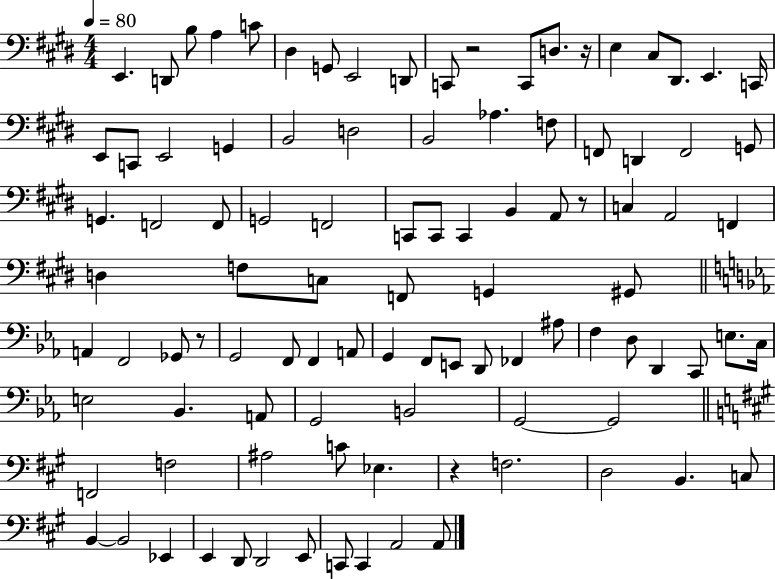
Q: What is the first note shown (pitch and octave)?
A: E2